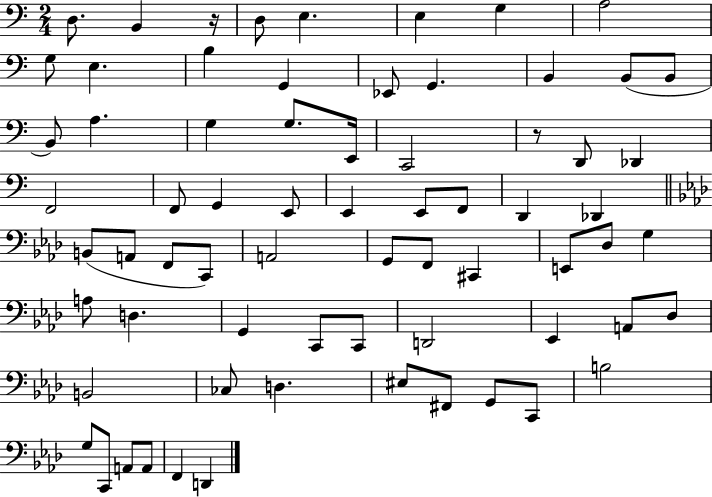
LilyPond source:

{
  \clef bass
  \numericTimeSignature
  \time 2/4
  \key c \major
  d8. b,4 r16 | d8 e4. | e4 g4 | a2 | \break g8 e4. | b4 g,4 | ees,8 g,4. | b,4 b,8( b,8 | \break b,8) a4. | g4 g8. e,16 | c,2 | r8 d,8 des,4 | \break f,2 | f,8 g,4 e,8 | e,4 e,8 f,8 | d,4 des,4 | \break \bar "||" \break \key f \minor b,8( a,8 f,8 c,8) | a,2 | g,8 f,8 cis,4 | e,8 des8 g4 | \break a8 d4. | g,4 c,8 c,8 | d,2 | ees,4 a,8 des8 | \break b,2 | ces8 d4. | eis8 fis,8 g,8 c,8 | b2 | \break g8 c,8 a,8 a,8 | f,4 d,4 | \bar "|."
}